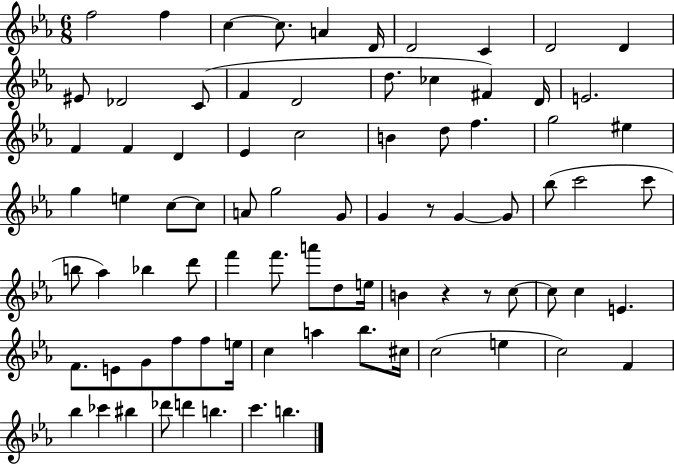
F5/h F5/q C5/q C5/e. A4/q D4/s D4/h C4/q D4/h D4/q E#4/e Db4/h C4/e F4/q D4/h D5/e. Cb5/q F#4/q D4/s E4/h. F4/q F4/q D4/q Eb4/q C5/h B4/q D5/e F5/q. G5/h E#5/q G5/q E5/q C5/e C5/e A4/e G5/h G4/e G4/q R/e G4/q G4/e Bb5/e C6/h C6/e B5/e Ab5/q Bb5/q D6/e F6/q F6/e. A6/e D5/e E5/s B4/q R/q R/e C5/e C5/e C5/q E4/q. F4/e. E4/e G4/e F5/e F5/e E5/s C5/q A5/q Bb5/e. C#5/s C5/h E5/q C5/h F4/q Bb5/q Cb6/q B#5/q Db6/e D6/q B5/q. C6/q. B5/q.